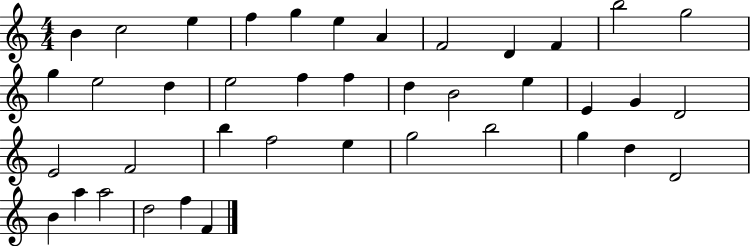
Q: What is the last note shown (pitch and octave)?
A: F4